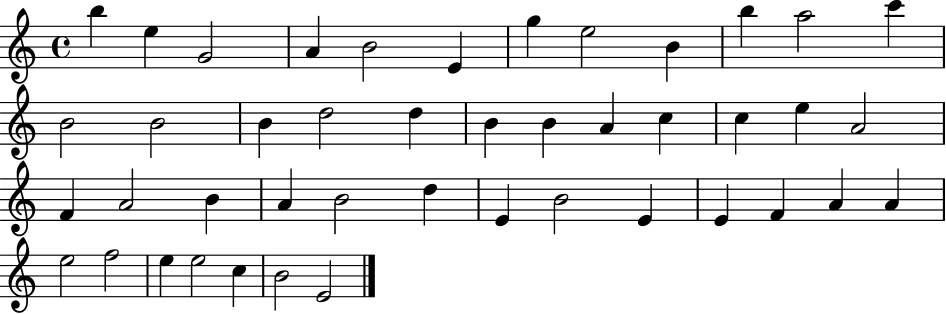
B5/q E5/q G4/h A4/q B4/h E4/q G5/q E5/h B4/q B5/q A5/h C6/q B4/h B4/h B4/q D5/h D5/q B4/q B4/q A4/q C5/q C5/q E5/q A4/h F4/q A4/h B4/q A4/q B4/h D5/q E4/q B4/h E4/q E4/q F4/q A4/q A4/q E5/h F5/h E5/q E5/h C5/q B4/h E4/h